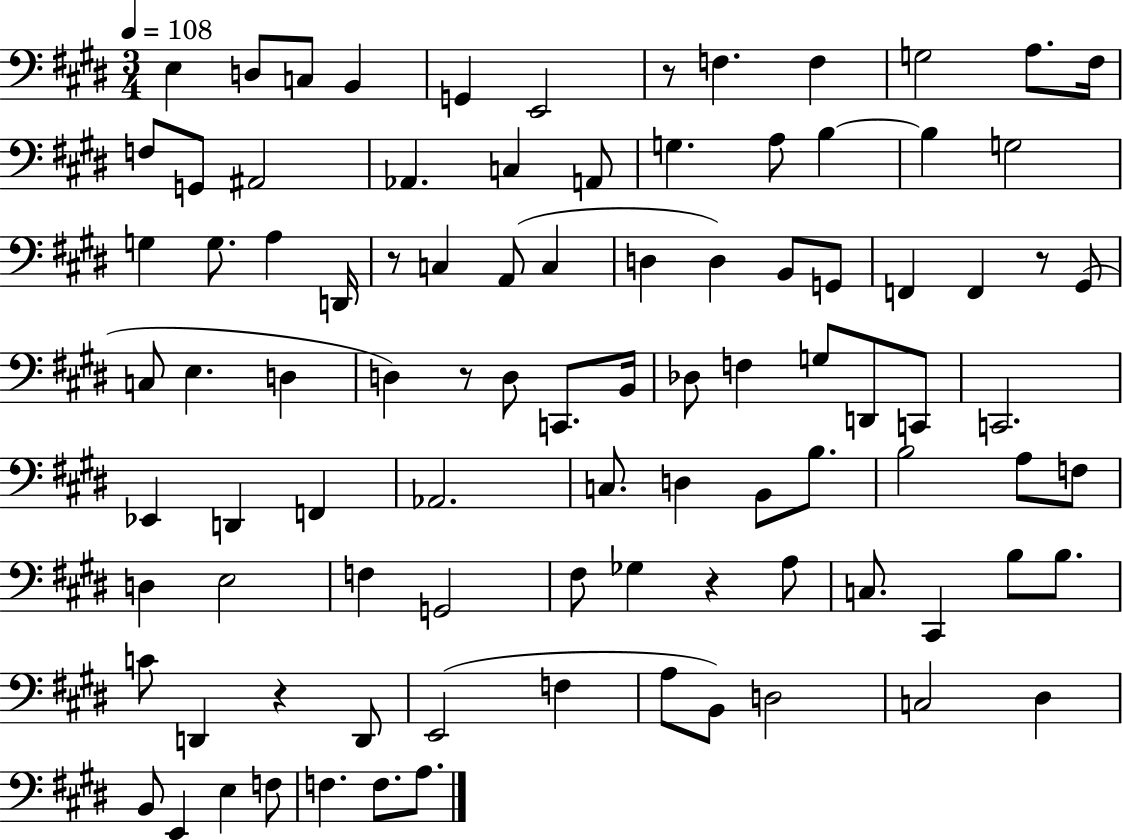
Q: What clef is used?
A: bass